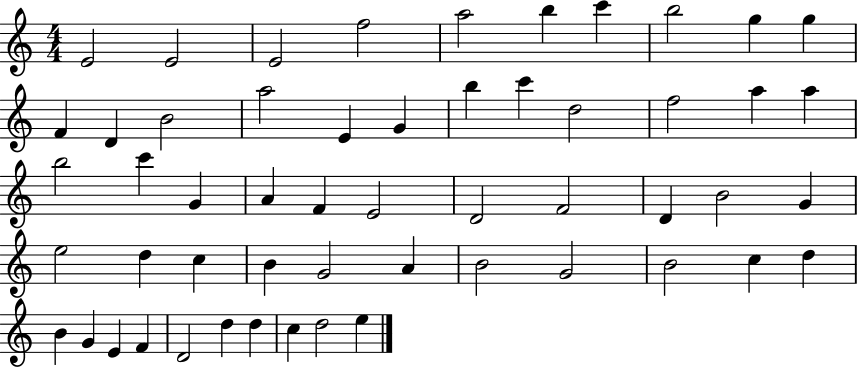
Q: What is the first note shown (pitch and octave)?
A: E4